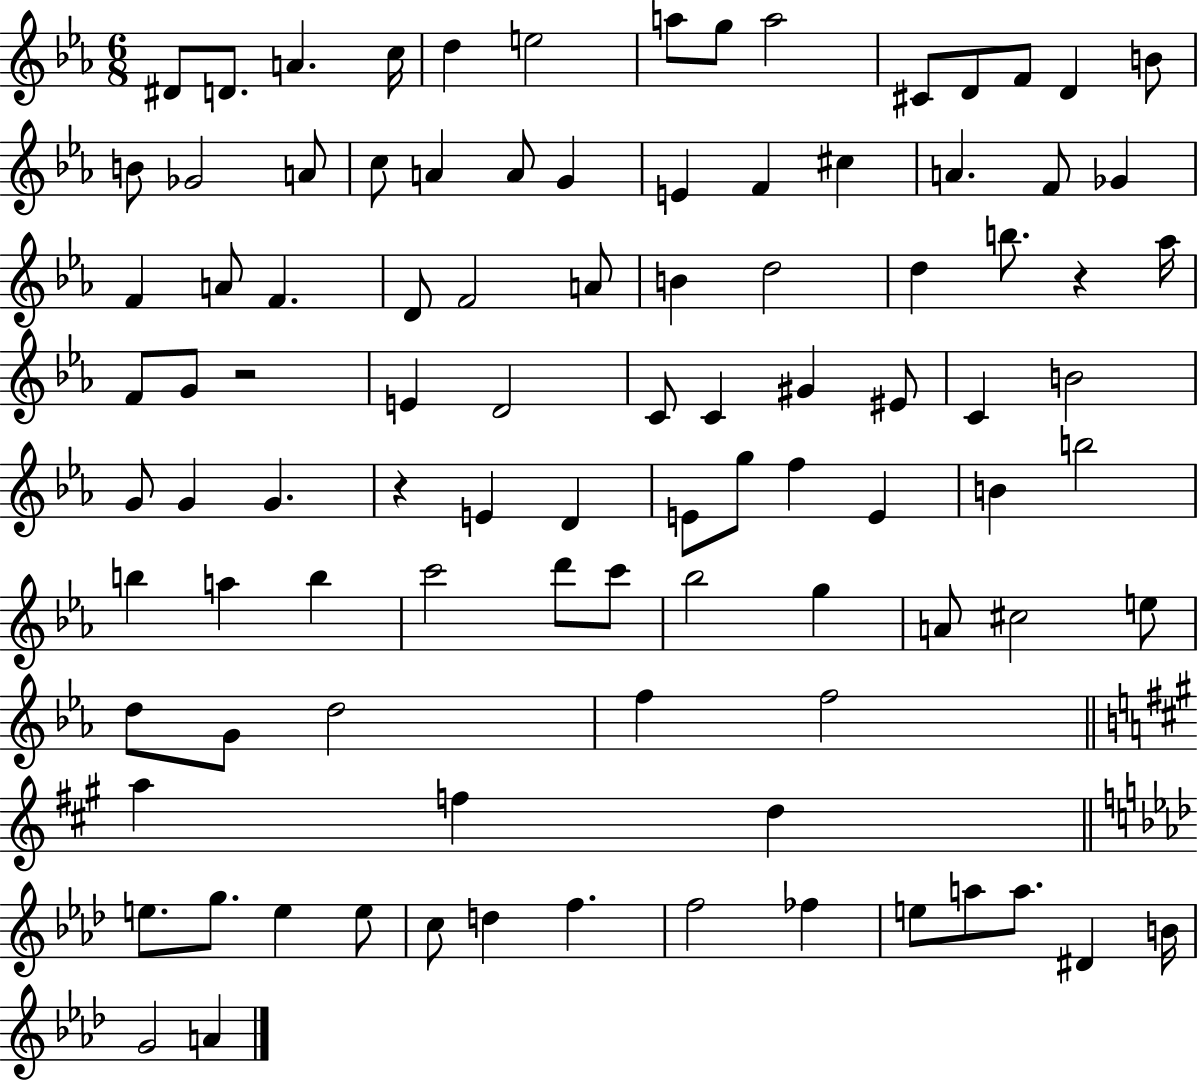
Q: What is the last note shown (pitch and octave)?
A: A4